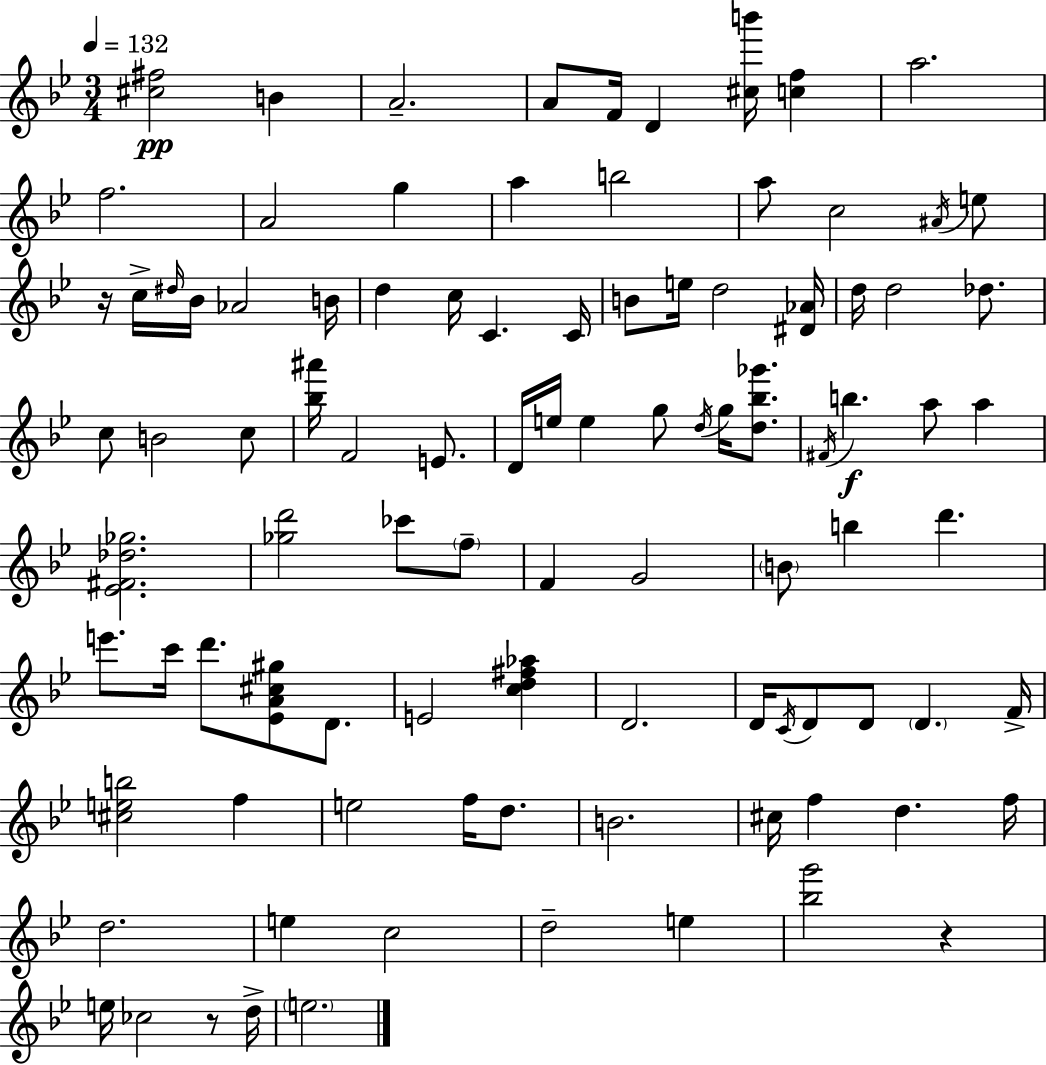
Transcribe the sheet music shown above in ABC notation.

X:1
T:
M:3/4
L:1/8
Q:1/4=132
K:Gm
!pp![^c^f]4 =B2 | !tenuto!A6 | A F/2 D2 [^c=b']/2 [=cf]2 | a6 |
f6 | A4 g2 | a2 =b4 | a c4 {/^A/2} =e |
z/2 !accent!c/2 {^d/2} B/2 _A4 =B/2 | d2 c/2 C3 C/2 | =B =e/2 d4 [^D_A]/2 | d/2 d4 _d3/2 |
c =B4 c | [b^a']/2 F4 =E3/2 | D/2 =e/2 =e2 g {/d/2} g/2 [db_g']3/2 | {/^F/2} !f!=b3 a a2 |
[E^F_d_g]6 | [_gd']4 _c' !tenuto!f | F2 G4 | =B =b2 d'3 |
=e'3/2 c'/2 d'3/2 [_EA^c^g] D3/2 | =E4 [cd^f_a]2 | D6 | D/2 {/C/2} D D D3 !accent!F/2 |
[^c=e=b]4 f2 | =e4 f/2 d3/2 | =B6 | ^c/2 f2 d3 f/2 |
d6 | =e2 c4 | !tenuto!d4 =e2 | [bg']4 z2 |
=e/2 _c4 z !accent!d/2 | =e6 |]